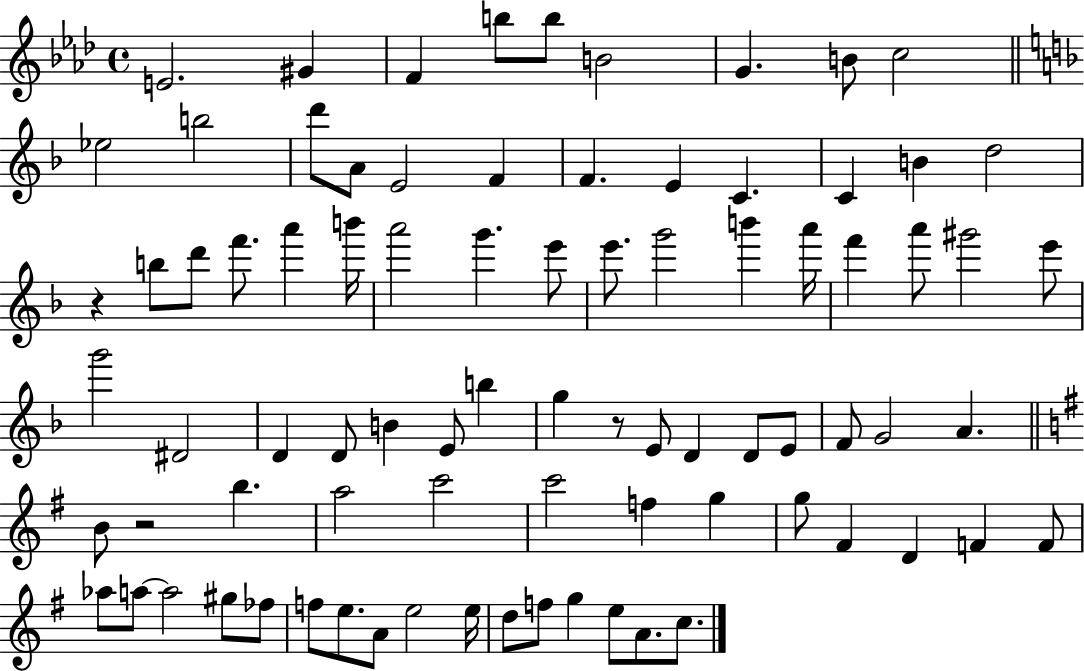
E4/h. G#4/q F4/q B5/e B5/e B4/h G4/q. B4/e C5/h Eb5/h B5/h D6/e A4/e E4/h F4/q F4/q. E4/q C4/q. C4/q B4/q D5/h R/q B5/e D6/e F6/e. A6/q B6/s A6/h G6/q. E6/e E6/e. G6/h B6/q A6/s F6/q A6/e G#6/h E6/e G6/h D#4/h D4/q D4/e B4/q E4/e B5/q G5/q R/e E4/e D4/q D4/e E4/e F4/e G4/h A4/q. B4/e R/h B5/q. A5/h C6/h C6/h F5/q G5/q G5/e F#4/q D4/q F4/q F4/e Ab5/e A5/e A5/h G#5/e Fb5/e F5/e E5/e. A4/e E5/h E5/s D5/e F5/e G5/q E5/e A4/e. C5/e.